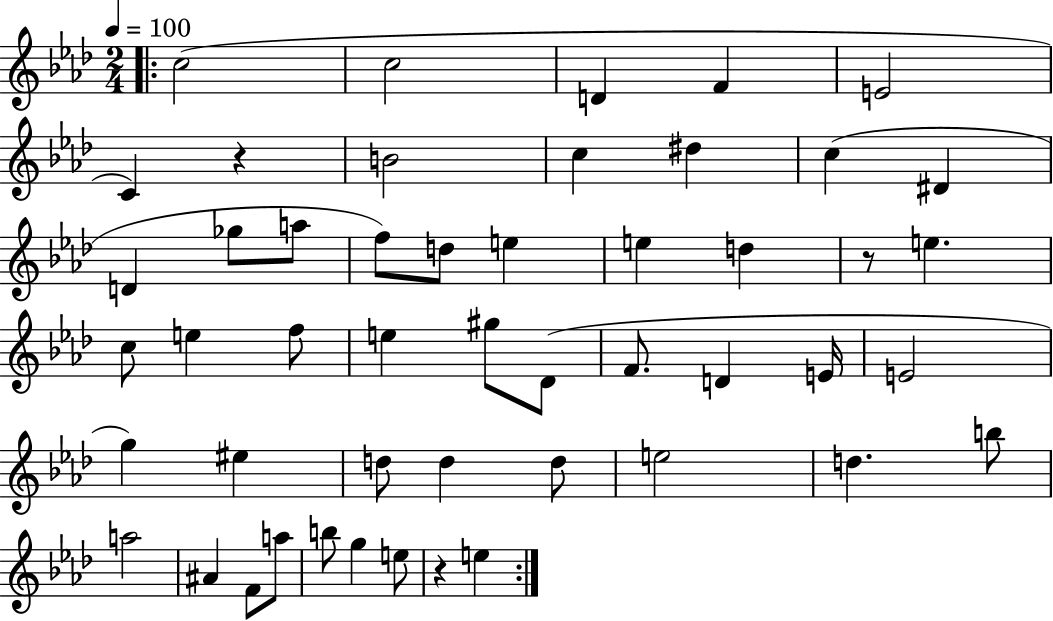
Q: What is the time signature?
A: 2/4